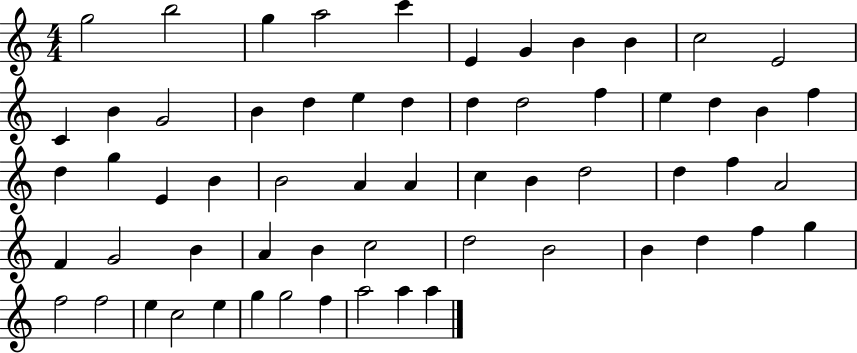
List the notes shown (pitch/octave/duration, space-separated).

G5/h B5/h G5/q A5/h C6/q E4/q G4/q B4/q B4/q C5/h E4/h C4/q B4/q G4/h B4/q D5/q E5/q D5/q D5/q D5/h F5/q E5/q D5/q B4/q F5/q D5/q G5/q E4/q B4/q B4/h A4/q A4/q C5/q B4/q D5/h D5/q F5/q A4/h F4/q G4/h B4/q A4/q B4/q C5/h D5/h B4/h B4/q D5/q F5/q G5/q F5/h F5/h E5/q C5/h E5/q G5/q G5/h F5/q A5/h A5/q A5/q